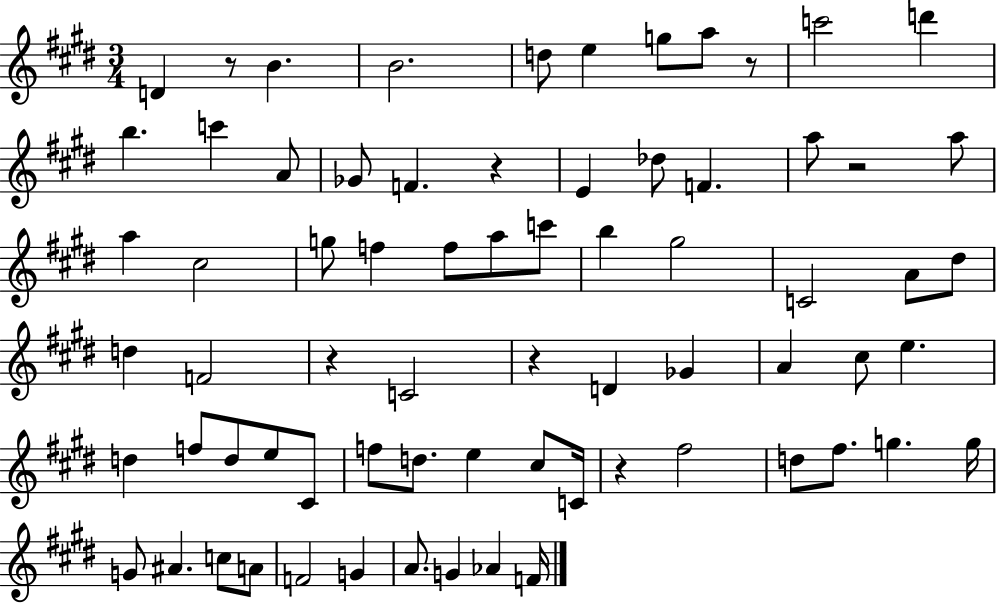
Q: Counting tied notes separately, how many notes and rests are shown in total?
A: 71